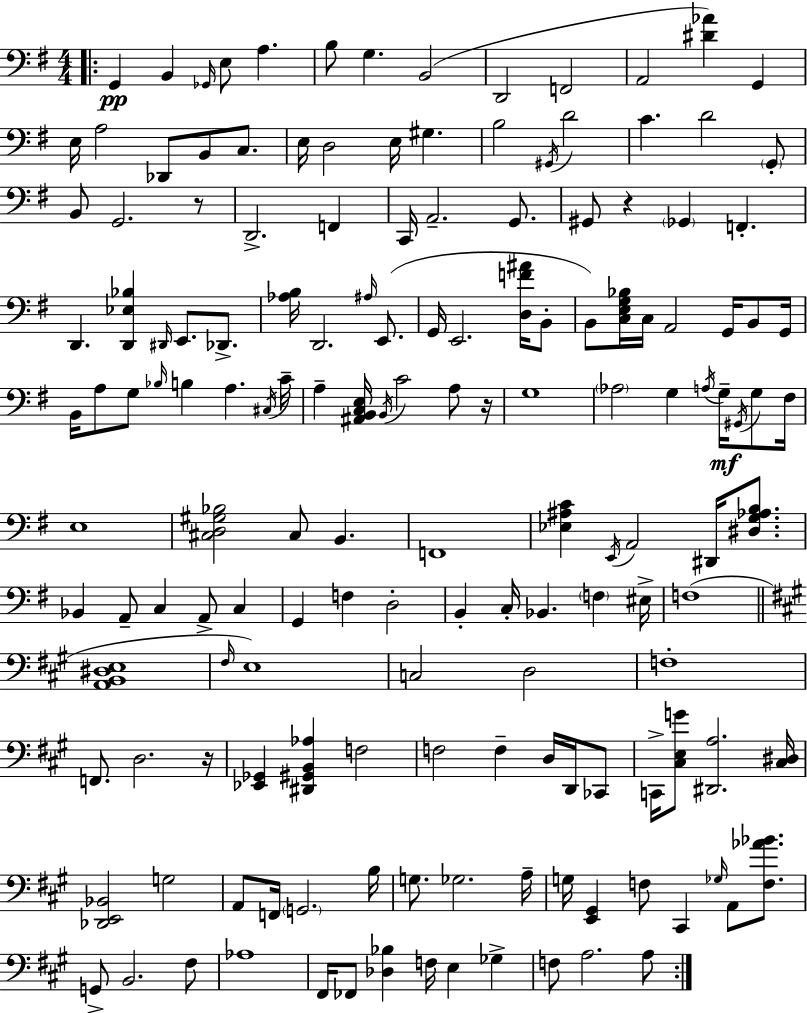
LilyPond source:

{
  \clef bass
  \numericTimeSignature
  \time 4/4
  \key e \minor
  \repeat volta 2 { \bar ".|:" g,4\pp b,4 \grace { ges,16 } e8 a4. | b8 g4. b,2( | d,2 f,2 | a,2 <dis' aes'>4) g,4 | \break e16 a2 des,8 b,8 c8. | e16 d2 e16 gis4. | b2 \acciaccatura { gis,16 } d'2 | c'4. d'2 \parenthesize g,8-. | \break b,8 g,2. r8 | d,2.-> f,4 | c,16 a,2.-- g,8. | gis,8 r4 \parenthesize ges,4 f,4.-. | \break d,4. <d, ees bes>4 \grace { dis,16 } e,8. des,8.-> | <aes b>16 d,2. \grace { ais16 } e,8.( | g,16 e,2. <d f' ais'>16 b,8-. | b,8) <c e g bes>16 c16 a,2 g,16 b,8 g,16 | \break b,16 a8 g8 \grace { bes16 } b4 a4. \acciaccatura { cis16 } c'16-- | a4-- <ais, b, c e>16 \acciaccatura { b,16 } c'2 a8 r16 | g1 | \parenthesize aes2 g4 \acciaccatura { a16 } g16--\mf \acciaccatura { gis,16 } g8 fis16 | \break e1 | <cis d gis bes>2 cis8 b,4. | f,1 | <ees ais c'>4 \acciaccatura { e,16 } a,2 dis,16 <dis g aes b>8. | \break bes,4 a,8-- c4 a,8-> c4 | g,4 f4 d2-. | b,4-. c16-. bes,4. \parenthesize f4 eis16-> | f1( | \break \bar "||" \break \key a \major <a, b, dis e>1 | \grace { fis16 } e1) | c2 d2 | f1-. | \break f,8. d2. r16 | <ees, ges,>4 <dis, gis, b, aes>4 f2 | f2 f4-- d16 d,16 ces,8 | c,16-> <cis e g'>8 <dis, a>2. <cis dis>16 | \break <des, e, bes,>2 g2 | a,8 f,16 \parenthesize g,2. b16 | g8. ges2. a16-- | g16 <e, gis,>4 f8 cis,4 \grace { ges16 } a,8 <f aes' bes'>8. | \break g,8-> b,2. fis8 | aes1 | fis,16 fes,8 <des bes>4 f16 e4 ges4-> | f8 a2. a8 | \break }
}